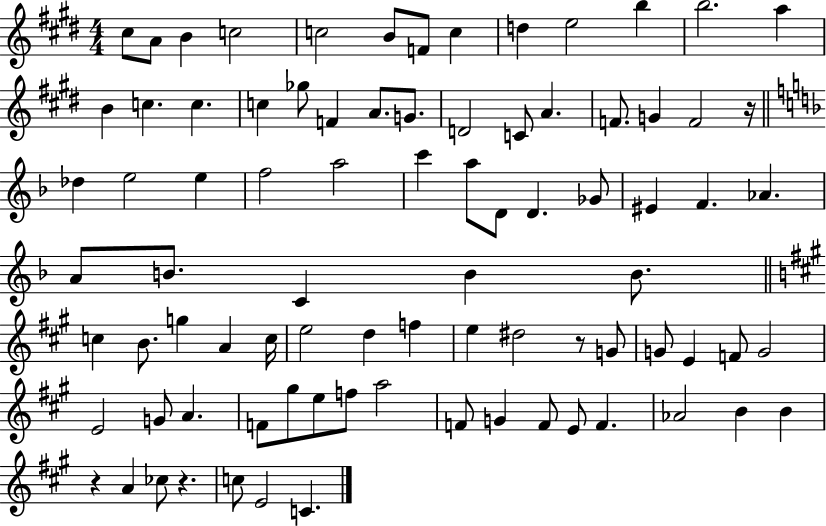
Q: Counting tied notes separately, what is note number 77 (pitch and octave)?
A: A4